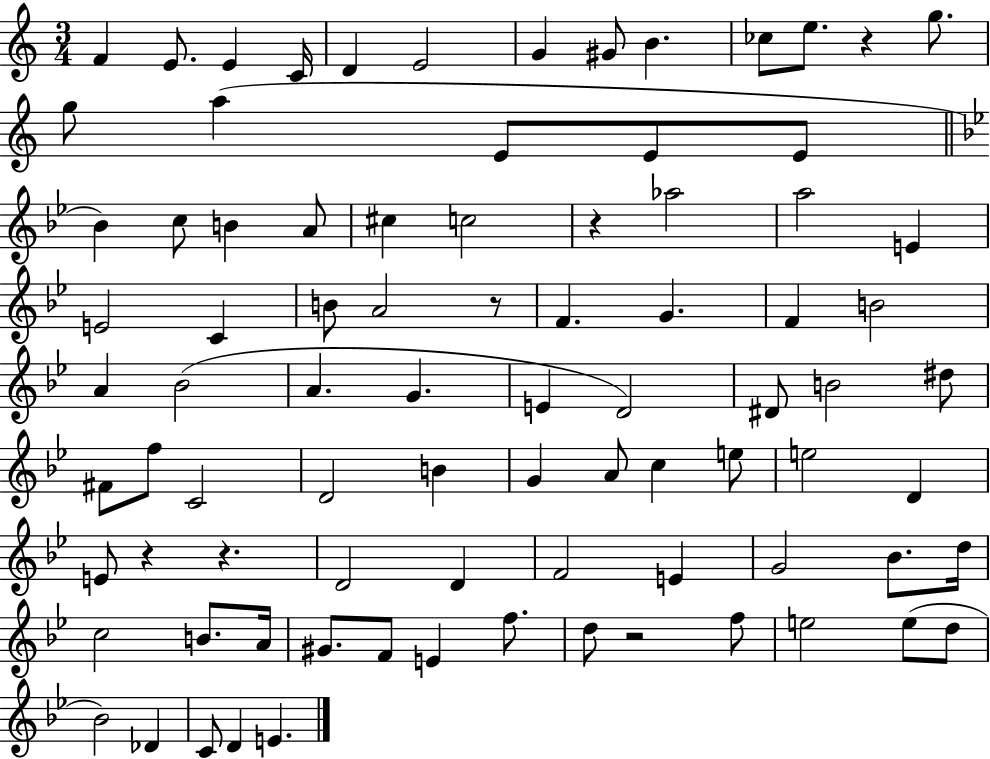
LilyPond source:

{
  \clef treble
  \numericTimeSignature
  \time 3/4
  \key c \major
  f'4 e'8. e'4 c'16 | d'4 e'2 | g'4 gis'8 b'4. | ces''8 e''8. r4 g''8. | \break g''8 a''4( e'8 e'8 e'8 | \bar "||" \break \key bes \major bes'4) c''8 b'4 a'8 | cis''4 c''2 | r4 aes''2 | a''2 e'4 | \break e'2 c'4 | b'8 a'2 r8 | f'4. g'4. | f'4 b'2 | \break a'4 bes'2( | a'4. g'4. | e'4 d'2) | dis'8 b'2 dis''8 | \break fis'8 f''8 c'2 | d'2 b'4 | g'4 a'8 c''4 e''8 | e''2 d'4 | \break e'8 r4 r4. | d'2 d'4 | f'2 e'4 | g'2 bes'8. d''16 | \break c''2 b'8. a'16 | gis'8. f'8 e'4 f''8. | d''8 r2 f''8 | e''2 e''8( d''8 | \break bes'2) des'4 | c'8 d'4 e'4. | \bar "|."
}